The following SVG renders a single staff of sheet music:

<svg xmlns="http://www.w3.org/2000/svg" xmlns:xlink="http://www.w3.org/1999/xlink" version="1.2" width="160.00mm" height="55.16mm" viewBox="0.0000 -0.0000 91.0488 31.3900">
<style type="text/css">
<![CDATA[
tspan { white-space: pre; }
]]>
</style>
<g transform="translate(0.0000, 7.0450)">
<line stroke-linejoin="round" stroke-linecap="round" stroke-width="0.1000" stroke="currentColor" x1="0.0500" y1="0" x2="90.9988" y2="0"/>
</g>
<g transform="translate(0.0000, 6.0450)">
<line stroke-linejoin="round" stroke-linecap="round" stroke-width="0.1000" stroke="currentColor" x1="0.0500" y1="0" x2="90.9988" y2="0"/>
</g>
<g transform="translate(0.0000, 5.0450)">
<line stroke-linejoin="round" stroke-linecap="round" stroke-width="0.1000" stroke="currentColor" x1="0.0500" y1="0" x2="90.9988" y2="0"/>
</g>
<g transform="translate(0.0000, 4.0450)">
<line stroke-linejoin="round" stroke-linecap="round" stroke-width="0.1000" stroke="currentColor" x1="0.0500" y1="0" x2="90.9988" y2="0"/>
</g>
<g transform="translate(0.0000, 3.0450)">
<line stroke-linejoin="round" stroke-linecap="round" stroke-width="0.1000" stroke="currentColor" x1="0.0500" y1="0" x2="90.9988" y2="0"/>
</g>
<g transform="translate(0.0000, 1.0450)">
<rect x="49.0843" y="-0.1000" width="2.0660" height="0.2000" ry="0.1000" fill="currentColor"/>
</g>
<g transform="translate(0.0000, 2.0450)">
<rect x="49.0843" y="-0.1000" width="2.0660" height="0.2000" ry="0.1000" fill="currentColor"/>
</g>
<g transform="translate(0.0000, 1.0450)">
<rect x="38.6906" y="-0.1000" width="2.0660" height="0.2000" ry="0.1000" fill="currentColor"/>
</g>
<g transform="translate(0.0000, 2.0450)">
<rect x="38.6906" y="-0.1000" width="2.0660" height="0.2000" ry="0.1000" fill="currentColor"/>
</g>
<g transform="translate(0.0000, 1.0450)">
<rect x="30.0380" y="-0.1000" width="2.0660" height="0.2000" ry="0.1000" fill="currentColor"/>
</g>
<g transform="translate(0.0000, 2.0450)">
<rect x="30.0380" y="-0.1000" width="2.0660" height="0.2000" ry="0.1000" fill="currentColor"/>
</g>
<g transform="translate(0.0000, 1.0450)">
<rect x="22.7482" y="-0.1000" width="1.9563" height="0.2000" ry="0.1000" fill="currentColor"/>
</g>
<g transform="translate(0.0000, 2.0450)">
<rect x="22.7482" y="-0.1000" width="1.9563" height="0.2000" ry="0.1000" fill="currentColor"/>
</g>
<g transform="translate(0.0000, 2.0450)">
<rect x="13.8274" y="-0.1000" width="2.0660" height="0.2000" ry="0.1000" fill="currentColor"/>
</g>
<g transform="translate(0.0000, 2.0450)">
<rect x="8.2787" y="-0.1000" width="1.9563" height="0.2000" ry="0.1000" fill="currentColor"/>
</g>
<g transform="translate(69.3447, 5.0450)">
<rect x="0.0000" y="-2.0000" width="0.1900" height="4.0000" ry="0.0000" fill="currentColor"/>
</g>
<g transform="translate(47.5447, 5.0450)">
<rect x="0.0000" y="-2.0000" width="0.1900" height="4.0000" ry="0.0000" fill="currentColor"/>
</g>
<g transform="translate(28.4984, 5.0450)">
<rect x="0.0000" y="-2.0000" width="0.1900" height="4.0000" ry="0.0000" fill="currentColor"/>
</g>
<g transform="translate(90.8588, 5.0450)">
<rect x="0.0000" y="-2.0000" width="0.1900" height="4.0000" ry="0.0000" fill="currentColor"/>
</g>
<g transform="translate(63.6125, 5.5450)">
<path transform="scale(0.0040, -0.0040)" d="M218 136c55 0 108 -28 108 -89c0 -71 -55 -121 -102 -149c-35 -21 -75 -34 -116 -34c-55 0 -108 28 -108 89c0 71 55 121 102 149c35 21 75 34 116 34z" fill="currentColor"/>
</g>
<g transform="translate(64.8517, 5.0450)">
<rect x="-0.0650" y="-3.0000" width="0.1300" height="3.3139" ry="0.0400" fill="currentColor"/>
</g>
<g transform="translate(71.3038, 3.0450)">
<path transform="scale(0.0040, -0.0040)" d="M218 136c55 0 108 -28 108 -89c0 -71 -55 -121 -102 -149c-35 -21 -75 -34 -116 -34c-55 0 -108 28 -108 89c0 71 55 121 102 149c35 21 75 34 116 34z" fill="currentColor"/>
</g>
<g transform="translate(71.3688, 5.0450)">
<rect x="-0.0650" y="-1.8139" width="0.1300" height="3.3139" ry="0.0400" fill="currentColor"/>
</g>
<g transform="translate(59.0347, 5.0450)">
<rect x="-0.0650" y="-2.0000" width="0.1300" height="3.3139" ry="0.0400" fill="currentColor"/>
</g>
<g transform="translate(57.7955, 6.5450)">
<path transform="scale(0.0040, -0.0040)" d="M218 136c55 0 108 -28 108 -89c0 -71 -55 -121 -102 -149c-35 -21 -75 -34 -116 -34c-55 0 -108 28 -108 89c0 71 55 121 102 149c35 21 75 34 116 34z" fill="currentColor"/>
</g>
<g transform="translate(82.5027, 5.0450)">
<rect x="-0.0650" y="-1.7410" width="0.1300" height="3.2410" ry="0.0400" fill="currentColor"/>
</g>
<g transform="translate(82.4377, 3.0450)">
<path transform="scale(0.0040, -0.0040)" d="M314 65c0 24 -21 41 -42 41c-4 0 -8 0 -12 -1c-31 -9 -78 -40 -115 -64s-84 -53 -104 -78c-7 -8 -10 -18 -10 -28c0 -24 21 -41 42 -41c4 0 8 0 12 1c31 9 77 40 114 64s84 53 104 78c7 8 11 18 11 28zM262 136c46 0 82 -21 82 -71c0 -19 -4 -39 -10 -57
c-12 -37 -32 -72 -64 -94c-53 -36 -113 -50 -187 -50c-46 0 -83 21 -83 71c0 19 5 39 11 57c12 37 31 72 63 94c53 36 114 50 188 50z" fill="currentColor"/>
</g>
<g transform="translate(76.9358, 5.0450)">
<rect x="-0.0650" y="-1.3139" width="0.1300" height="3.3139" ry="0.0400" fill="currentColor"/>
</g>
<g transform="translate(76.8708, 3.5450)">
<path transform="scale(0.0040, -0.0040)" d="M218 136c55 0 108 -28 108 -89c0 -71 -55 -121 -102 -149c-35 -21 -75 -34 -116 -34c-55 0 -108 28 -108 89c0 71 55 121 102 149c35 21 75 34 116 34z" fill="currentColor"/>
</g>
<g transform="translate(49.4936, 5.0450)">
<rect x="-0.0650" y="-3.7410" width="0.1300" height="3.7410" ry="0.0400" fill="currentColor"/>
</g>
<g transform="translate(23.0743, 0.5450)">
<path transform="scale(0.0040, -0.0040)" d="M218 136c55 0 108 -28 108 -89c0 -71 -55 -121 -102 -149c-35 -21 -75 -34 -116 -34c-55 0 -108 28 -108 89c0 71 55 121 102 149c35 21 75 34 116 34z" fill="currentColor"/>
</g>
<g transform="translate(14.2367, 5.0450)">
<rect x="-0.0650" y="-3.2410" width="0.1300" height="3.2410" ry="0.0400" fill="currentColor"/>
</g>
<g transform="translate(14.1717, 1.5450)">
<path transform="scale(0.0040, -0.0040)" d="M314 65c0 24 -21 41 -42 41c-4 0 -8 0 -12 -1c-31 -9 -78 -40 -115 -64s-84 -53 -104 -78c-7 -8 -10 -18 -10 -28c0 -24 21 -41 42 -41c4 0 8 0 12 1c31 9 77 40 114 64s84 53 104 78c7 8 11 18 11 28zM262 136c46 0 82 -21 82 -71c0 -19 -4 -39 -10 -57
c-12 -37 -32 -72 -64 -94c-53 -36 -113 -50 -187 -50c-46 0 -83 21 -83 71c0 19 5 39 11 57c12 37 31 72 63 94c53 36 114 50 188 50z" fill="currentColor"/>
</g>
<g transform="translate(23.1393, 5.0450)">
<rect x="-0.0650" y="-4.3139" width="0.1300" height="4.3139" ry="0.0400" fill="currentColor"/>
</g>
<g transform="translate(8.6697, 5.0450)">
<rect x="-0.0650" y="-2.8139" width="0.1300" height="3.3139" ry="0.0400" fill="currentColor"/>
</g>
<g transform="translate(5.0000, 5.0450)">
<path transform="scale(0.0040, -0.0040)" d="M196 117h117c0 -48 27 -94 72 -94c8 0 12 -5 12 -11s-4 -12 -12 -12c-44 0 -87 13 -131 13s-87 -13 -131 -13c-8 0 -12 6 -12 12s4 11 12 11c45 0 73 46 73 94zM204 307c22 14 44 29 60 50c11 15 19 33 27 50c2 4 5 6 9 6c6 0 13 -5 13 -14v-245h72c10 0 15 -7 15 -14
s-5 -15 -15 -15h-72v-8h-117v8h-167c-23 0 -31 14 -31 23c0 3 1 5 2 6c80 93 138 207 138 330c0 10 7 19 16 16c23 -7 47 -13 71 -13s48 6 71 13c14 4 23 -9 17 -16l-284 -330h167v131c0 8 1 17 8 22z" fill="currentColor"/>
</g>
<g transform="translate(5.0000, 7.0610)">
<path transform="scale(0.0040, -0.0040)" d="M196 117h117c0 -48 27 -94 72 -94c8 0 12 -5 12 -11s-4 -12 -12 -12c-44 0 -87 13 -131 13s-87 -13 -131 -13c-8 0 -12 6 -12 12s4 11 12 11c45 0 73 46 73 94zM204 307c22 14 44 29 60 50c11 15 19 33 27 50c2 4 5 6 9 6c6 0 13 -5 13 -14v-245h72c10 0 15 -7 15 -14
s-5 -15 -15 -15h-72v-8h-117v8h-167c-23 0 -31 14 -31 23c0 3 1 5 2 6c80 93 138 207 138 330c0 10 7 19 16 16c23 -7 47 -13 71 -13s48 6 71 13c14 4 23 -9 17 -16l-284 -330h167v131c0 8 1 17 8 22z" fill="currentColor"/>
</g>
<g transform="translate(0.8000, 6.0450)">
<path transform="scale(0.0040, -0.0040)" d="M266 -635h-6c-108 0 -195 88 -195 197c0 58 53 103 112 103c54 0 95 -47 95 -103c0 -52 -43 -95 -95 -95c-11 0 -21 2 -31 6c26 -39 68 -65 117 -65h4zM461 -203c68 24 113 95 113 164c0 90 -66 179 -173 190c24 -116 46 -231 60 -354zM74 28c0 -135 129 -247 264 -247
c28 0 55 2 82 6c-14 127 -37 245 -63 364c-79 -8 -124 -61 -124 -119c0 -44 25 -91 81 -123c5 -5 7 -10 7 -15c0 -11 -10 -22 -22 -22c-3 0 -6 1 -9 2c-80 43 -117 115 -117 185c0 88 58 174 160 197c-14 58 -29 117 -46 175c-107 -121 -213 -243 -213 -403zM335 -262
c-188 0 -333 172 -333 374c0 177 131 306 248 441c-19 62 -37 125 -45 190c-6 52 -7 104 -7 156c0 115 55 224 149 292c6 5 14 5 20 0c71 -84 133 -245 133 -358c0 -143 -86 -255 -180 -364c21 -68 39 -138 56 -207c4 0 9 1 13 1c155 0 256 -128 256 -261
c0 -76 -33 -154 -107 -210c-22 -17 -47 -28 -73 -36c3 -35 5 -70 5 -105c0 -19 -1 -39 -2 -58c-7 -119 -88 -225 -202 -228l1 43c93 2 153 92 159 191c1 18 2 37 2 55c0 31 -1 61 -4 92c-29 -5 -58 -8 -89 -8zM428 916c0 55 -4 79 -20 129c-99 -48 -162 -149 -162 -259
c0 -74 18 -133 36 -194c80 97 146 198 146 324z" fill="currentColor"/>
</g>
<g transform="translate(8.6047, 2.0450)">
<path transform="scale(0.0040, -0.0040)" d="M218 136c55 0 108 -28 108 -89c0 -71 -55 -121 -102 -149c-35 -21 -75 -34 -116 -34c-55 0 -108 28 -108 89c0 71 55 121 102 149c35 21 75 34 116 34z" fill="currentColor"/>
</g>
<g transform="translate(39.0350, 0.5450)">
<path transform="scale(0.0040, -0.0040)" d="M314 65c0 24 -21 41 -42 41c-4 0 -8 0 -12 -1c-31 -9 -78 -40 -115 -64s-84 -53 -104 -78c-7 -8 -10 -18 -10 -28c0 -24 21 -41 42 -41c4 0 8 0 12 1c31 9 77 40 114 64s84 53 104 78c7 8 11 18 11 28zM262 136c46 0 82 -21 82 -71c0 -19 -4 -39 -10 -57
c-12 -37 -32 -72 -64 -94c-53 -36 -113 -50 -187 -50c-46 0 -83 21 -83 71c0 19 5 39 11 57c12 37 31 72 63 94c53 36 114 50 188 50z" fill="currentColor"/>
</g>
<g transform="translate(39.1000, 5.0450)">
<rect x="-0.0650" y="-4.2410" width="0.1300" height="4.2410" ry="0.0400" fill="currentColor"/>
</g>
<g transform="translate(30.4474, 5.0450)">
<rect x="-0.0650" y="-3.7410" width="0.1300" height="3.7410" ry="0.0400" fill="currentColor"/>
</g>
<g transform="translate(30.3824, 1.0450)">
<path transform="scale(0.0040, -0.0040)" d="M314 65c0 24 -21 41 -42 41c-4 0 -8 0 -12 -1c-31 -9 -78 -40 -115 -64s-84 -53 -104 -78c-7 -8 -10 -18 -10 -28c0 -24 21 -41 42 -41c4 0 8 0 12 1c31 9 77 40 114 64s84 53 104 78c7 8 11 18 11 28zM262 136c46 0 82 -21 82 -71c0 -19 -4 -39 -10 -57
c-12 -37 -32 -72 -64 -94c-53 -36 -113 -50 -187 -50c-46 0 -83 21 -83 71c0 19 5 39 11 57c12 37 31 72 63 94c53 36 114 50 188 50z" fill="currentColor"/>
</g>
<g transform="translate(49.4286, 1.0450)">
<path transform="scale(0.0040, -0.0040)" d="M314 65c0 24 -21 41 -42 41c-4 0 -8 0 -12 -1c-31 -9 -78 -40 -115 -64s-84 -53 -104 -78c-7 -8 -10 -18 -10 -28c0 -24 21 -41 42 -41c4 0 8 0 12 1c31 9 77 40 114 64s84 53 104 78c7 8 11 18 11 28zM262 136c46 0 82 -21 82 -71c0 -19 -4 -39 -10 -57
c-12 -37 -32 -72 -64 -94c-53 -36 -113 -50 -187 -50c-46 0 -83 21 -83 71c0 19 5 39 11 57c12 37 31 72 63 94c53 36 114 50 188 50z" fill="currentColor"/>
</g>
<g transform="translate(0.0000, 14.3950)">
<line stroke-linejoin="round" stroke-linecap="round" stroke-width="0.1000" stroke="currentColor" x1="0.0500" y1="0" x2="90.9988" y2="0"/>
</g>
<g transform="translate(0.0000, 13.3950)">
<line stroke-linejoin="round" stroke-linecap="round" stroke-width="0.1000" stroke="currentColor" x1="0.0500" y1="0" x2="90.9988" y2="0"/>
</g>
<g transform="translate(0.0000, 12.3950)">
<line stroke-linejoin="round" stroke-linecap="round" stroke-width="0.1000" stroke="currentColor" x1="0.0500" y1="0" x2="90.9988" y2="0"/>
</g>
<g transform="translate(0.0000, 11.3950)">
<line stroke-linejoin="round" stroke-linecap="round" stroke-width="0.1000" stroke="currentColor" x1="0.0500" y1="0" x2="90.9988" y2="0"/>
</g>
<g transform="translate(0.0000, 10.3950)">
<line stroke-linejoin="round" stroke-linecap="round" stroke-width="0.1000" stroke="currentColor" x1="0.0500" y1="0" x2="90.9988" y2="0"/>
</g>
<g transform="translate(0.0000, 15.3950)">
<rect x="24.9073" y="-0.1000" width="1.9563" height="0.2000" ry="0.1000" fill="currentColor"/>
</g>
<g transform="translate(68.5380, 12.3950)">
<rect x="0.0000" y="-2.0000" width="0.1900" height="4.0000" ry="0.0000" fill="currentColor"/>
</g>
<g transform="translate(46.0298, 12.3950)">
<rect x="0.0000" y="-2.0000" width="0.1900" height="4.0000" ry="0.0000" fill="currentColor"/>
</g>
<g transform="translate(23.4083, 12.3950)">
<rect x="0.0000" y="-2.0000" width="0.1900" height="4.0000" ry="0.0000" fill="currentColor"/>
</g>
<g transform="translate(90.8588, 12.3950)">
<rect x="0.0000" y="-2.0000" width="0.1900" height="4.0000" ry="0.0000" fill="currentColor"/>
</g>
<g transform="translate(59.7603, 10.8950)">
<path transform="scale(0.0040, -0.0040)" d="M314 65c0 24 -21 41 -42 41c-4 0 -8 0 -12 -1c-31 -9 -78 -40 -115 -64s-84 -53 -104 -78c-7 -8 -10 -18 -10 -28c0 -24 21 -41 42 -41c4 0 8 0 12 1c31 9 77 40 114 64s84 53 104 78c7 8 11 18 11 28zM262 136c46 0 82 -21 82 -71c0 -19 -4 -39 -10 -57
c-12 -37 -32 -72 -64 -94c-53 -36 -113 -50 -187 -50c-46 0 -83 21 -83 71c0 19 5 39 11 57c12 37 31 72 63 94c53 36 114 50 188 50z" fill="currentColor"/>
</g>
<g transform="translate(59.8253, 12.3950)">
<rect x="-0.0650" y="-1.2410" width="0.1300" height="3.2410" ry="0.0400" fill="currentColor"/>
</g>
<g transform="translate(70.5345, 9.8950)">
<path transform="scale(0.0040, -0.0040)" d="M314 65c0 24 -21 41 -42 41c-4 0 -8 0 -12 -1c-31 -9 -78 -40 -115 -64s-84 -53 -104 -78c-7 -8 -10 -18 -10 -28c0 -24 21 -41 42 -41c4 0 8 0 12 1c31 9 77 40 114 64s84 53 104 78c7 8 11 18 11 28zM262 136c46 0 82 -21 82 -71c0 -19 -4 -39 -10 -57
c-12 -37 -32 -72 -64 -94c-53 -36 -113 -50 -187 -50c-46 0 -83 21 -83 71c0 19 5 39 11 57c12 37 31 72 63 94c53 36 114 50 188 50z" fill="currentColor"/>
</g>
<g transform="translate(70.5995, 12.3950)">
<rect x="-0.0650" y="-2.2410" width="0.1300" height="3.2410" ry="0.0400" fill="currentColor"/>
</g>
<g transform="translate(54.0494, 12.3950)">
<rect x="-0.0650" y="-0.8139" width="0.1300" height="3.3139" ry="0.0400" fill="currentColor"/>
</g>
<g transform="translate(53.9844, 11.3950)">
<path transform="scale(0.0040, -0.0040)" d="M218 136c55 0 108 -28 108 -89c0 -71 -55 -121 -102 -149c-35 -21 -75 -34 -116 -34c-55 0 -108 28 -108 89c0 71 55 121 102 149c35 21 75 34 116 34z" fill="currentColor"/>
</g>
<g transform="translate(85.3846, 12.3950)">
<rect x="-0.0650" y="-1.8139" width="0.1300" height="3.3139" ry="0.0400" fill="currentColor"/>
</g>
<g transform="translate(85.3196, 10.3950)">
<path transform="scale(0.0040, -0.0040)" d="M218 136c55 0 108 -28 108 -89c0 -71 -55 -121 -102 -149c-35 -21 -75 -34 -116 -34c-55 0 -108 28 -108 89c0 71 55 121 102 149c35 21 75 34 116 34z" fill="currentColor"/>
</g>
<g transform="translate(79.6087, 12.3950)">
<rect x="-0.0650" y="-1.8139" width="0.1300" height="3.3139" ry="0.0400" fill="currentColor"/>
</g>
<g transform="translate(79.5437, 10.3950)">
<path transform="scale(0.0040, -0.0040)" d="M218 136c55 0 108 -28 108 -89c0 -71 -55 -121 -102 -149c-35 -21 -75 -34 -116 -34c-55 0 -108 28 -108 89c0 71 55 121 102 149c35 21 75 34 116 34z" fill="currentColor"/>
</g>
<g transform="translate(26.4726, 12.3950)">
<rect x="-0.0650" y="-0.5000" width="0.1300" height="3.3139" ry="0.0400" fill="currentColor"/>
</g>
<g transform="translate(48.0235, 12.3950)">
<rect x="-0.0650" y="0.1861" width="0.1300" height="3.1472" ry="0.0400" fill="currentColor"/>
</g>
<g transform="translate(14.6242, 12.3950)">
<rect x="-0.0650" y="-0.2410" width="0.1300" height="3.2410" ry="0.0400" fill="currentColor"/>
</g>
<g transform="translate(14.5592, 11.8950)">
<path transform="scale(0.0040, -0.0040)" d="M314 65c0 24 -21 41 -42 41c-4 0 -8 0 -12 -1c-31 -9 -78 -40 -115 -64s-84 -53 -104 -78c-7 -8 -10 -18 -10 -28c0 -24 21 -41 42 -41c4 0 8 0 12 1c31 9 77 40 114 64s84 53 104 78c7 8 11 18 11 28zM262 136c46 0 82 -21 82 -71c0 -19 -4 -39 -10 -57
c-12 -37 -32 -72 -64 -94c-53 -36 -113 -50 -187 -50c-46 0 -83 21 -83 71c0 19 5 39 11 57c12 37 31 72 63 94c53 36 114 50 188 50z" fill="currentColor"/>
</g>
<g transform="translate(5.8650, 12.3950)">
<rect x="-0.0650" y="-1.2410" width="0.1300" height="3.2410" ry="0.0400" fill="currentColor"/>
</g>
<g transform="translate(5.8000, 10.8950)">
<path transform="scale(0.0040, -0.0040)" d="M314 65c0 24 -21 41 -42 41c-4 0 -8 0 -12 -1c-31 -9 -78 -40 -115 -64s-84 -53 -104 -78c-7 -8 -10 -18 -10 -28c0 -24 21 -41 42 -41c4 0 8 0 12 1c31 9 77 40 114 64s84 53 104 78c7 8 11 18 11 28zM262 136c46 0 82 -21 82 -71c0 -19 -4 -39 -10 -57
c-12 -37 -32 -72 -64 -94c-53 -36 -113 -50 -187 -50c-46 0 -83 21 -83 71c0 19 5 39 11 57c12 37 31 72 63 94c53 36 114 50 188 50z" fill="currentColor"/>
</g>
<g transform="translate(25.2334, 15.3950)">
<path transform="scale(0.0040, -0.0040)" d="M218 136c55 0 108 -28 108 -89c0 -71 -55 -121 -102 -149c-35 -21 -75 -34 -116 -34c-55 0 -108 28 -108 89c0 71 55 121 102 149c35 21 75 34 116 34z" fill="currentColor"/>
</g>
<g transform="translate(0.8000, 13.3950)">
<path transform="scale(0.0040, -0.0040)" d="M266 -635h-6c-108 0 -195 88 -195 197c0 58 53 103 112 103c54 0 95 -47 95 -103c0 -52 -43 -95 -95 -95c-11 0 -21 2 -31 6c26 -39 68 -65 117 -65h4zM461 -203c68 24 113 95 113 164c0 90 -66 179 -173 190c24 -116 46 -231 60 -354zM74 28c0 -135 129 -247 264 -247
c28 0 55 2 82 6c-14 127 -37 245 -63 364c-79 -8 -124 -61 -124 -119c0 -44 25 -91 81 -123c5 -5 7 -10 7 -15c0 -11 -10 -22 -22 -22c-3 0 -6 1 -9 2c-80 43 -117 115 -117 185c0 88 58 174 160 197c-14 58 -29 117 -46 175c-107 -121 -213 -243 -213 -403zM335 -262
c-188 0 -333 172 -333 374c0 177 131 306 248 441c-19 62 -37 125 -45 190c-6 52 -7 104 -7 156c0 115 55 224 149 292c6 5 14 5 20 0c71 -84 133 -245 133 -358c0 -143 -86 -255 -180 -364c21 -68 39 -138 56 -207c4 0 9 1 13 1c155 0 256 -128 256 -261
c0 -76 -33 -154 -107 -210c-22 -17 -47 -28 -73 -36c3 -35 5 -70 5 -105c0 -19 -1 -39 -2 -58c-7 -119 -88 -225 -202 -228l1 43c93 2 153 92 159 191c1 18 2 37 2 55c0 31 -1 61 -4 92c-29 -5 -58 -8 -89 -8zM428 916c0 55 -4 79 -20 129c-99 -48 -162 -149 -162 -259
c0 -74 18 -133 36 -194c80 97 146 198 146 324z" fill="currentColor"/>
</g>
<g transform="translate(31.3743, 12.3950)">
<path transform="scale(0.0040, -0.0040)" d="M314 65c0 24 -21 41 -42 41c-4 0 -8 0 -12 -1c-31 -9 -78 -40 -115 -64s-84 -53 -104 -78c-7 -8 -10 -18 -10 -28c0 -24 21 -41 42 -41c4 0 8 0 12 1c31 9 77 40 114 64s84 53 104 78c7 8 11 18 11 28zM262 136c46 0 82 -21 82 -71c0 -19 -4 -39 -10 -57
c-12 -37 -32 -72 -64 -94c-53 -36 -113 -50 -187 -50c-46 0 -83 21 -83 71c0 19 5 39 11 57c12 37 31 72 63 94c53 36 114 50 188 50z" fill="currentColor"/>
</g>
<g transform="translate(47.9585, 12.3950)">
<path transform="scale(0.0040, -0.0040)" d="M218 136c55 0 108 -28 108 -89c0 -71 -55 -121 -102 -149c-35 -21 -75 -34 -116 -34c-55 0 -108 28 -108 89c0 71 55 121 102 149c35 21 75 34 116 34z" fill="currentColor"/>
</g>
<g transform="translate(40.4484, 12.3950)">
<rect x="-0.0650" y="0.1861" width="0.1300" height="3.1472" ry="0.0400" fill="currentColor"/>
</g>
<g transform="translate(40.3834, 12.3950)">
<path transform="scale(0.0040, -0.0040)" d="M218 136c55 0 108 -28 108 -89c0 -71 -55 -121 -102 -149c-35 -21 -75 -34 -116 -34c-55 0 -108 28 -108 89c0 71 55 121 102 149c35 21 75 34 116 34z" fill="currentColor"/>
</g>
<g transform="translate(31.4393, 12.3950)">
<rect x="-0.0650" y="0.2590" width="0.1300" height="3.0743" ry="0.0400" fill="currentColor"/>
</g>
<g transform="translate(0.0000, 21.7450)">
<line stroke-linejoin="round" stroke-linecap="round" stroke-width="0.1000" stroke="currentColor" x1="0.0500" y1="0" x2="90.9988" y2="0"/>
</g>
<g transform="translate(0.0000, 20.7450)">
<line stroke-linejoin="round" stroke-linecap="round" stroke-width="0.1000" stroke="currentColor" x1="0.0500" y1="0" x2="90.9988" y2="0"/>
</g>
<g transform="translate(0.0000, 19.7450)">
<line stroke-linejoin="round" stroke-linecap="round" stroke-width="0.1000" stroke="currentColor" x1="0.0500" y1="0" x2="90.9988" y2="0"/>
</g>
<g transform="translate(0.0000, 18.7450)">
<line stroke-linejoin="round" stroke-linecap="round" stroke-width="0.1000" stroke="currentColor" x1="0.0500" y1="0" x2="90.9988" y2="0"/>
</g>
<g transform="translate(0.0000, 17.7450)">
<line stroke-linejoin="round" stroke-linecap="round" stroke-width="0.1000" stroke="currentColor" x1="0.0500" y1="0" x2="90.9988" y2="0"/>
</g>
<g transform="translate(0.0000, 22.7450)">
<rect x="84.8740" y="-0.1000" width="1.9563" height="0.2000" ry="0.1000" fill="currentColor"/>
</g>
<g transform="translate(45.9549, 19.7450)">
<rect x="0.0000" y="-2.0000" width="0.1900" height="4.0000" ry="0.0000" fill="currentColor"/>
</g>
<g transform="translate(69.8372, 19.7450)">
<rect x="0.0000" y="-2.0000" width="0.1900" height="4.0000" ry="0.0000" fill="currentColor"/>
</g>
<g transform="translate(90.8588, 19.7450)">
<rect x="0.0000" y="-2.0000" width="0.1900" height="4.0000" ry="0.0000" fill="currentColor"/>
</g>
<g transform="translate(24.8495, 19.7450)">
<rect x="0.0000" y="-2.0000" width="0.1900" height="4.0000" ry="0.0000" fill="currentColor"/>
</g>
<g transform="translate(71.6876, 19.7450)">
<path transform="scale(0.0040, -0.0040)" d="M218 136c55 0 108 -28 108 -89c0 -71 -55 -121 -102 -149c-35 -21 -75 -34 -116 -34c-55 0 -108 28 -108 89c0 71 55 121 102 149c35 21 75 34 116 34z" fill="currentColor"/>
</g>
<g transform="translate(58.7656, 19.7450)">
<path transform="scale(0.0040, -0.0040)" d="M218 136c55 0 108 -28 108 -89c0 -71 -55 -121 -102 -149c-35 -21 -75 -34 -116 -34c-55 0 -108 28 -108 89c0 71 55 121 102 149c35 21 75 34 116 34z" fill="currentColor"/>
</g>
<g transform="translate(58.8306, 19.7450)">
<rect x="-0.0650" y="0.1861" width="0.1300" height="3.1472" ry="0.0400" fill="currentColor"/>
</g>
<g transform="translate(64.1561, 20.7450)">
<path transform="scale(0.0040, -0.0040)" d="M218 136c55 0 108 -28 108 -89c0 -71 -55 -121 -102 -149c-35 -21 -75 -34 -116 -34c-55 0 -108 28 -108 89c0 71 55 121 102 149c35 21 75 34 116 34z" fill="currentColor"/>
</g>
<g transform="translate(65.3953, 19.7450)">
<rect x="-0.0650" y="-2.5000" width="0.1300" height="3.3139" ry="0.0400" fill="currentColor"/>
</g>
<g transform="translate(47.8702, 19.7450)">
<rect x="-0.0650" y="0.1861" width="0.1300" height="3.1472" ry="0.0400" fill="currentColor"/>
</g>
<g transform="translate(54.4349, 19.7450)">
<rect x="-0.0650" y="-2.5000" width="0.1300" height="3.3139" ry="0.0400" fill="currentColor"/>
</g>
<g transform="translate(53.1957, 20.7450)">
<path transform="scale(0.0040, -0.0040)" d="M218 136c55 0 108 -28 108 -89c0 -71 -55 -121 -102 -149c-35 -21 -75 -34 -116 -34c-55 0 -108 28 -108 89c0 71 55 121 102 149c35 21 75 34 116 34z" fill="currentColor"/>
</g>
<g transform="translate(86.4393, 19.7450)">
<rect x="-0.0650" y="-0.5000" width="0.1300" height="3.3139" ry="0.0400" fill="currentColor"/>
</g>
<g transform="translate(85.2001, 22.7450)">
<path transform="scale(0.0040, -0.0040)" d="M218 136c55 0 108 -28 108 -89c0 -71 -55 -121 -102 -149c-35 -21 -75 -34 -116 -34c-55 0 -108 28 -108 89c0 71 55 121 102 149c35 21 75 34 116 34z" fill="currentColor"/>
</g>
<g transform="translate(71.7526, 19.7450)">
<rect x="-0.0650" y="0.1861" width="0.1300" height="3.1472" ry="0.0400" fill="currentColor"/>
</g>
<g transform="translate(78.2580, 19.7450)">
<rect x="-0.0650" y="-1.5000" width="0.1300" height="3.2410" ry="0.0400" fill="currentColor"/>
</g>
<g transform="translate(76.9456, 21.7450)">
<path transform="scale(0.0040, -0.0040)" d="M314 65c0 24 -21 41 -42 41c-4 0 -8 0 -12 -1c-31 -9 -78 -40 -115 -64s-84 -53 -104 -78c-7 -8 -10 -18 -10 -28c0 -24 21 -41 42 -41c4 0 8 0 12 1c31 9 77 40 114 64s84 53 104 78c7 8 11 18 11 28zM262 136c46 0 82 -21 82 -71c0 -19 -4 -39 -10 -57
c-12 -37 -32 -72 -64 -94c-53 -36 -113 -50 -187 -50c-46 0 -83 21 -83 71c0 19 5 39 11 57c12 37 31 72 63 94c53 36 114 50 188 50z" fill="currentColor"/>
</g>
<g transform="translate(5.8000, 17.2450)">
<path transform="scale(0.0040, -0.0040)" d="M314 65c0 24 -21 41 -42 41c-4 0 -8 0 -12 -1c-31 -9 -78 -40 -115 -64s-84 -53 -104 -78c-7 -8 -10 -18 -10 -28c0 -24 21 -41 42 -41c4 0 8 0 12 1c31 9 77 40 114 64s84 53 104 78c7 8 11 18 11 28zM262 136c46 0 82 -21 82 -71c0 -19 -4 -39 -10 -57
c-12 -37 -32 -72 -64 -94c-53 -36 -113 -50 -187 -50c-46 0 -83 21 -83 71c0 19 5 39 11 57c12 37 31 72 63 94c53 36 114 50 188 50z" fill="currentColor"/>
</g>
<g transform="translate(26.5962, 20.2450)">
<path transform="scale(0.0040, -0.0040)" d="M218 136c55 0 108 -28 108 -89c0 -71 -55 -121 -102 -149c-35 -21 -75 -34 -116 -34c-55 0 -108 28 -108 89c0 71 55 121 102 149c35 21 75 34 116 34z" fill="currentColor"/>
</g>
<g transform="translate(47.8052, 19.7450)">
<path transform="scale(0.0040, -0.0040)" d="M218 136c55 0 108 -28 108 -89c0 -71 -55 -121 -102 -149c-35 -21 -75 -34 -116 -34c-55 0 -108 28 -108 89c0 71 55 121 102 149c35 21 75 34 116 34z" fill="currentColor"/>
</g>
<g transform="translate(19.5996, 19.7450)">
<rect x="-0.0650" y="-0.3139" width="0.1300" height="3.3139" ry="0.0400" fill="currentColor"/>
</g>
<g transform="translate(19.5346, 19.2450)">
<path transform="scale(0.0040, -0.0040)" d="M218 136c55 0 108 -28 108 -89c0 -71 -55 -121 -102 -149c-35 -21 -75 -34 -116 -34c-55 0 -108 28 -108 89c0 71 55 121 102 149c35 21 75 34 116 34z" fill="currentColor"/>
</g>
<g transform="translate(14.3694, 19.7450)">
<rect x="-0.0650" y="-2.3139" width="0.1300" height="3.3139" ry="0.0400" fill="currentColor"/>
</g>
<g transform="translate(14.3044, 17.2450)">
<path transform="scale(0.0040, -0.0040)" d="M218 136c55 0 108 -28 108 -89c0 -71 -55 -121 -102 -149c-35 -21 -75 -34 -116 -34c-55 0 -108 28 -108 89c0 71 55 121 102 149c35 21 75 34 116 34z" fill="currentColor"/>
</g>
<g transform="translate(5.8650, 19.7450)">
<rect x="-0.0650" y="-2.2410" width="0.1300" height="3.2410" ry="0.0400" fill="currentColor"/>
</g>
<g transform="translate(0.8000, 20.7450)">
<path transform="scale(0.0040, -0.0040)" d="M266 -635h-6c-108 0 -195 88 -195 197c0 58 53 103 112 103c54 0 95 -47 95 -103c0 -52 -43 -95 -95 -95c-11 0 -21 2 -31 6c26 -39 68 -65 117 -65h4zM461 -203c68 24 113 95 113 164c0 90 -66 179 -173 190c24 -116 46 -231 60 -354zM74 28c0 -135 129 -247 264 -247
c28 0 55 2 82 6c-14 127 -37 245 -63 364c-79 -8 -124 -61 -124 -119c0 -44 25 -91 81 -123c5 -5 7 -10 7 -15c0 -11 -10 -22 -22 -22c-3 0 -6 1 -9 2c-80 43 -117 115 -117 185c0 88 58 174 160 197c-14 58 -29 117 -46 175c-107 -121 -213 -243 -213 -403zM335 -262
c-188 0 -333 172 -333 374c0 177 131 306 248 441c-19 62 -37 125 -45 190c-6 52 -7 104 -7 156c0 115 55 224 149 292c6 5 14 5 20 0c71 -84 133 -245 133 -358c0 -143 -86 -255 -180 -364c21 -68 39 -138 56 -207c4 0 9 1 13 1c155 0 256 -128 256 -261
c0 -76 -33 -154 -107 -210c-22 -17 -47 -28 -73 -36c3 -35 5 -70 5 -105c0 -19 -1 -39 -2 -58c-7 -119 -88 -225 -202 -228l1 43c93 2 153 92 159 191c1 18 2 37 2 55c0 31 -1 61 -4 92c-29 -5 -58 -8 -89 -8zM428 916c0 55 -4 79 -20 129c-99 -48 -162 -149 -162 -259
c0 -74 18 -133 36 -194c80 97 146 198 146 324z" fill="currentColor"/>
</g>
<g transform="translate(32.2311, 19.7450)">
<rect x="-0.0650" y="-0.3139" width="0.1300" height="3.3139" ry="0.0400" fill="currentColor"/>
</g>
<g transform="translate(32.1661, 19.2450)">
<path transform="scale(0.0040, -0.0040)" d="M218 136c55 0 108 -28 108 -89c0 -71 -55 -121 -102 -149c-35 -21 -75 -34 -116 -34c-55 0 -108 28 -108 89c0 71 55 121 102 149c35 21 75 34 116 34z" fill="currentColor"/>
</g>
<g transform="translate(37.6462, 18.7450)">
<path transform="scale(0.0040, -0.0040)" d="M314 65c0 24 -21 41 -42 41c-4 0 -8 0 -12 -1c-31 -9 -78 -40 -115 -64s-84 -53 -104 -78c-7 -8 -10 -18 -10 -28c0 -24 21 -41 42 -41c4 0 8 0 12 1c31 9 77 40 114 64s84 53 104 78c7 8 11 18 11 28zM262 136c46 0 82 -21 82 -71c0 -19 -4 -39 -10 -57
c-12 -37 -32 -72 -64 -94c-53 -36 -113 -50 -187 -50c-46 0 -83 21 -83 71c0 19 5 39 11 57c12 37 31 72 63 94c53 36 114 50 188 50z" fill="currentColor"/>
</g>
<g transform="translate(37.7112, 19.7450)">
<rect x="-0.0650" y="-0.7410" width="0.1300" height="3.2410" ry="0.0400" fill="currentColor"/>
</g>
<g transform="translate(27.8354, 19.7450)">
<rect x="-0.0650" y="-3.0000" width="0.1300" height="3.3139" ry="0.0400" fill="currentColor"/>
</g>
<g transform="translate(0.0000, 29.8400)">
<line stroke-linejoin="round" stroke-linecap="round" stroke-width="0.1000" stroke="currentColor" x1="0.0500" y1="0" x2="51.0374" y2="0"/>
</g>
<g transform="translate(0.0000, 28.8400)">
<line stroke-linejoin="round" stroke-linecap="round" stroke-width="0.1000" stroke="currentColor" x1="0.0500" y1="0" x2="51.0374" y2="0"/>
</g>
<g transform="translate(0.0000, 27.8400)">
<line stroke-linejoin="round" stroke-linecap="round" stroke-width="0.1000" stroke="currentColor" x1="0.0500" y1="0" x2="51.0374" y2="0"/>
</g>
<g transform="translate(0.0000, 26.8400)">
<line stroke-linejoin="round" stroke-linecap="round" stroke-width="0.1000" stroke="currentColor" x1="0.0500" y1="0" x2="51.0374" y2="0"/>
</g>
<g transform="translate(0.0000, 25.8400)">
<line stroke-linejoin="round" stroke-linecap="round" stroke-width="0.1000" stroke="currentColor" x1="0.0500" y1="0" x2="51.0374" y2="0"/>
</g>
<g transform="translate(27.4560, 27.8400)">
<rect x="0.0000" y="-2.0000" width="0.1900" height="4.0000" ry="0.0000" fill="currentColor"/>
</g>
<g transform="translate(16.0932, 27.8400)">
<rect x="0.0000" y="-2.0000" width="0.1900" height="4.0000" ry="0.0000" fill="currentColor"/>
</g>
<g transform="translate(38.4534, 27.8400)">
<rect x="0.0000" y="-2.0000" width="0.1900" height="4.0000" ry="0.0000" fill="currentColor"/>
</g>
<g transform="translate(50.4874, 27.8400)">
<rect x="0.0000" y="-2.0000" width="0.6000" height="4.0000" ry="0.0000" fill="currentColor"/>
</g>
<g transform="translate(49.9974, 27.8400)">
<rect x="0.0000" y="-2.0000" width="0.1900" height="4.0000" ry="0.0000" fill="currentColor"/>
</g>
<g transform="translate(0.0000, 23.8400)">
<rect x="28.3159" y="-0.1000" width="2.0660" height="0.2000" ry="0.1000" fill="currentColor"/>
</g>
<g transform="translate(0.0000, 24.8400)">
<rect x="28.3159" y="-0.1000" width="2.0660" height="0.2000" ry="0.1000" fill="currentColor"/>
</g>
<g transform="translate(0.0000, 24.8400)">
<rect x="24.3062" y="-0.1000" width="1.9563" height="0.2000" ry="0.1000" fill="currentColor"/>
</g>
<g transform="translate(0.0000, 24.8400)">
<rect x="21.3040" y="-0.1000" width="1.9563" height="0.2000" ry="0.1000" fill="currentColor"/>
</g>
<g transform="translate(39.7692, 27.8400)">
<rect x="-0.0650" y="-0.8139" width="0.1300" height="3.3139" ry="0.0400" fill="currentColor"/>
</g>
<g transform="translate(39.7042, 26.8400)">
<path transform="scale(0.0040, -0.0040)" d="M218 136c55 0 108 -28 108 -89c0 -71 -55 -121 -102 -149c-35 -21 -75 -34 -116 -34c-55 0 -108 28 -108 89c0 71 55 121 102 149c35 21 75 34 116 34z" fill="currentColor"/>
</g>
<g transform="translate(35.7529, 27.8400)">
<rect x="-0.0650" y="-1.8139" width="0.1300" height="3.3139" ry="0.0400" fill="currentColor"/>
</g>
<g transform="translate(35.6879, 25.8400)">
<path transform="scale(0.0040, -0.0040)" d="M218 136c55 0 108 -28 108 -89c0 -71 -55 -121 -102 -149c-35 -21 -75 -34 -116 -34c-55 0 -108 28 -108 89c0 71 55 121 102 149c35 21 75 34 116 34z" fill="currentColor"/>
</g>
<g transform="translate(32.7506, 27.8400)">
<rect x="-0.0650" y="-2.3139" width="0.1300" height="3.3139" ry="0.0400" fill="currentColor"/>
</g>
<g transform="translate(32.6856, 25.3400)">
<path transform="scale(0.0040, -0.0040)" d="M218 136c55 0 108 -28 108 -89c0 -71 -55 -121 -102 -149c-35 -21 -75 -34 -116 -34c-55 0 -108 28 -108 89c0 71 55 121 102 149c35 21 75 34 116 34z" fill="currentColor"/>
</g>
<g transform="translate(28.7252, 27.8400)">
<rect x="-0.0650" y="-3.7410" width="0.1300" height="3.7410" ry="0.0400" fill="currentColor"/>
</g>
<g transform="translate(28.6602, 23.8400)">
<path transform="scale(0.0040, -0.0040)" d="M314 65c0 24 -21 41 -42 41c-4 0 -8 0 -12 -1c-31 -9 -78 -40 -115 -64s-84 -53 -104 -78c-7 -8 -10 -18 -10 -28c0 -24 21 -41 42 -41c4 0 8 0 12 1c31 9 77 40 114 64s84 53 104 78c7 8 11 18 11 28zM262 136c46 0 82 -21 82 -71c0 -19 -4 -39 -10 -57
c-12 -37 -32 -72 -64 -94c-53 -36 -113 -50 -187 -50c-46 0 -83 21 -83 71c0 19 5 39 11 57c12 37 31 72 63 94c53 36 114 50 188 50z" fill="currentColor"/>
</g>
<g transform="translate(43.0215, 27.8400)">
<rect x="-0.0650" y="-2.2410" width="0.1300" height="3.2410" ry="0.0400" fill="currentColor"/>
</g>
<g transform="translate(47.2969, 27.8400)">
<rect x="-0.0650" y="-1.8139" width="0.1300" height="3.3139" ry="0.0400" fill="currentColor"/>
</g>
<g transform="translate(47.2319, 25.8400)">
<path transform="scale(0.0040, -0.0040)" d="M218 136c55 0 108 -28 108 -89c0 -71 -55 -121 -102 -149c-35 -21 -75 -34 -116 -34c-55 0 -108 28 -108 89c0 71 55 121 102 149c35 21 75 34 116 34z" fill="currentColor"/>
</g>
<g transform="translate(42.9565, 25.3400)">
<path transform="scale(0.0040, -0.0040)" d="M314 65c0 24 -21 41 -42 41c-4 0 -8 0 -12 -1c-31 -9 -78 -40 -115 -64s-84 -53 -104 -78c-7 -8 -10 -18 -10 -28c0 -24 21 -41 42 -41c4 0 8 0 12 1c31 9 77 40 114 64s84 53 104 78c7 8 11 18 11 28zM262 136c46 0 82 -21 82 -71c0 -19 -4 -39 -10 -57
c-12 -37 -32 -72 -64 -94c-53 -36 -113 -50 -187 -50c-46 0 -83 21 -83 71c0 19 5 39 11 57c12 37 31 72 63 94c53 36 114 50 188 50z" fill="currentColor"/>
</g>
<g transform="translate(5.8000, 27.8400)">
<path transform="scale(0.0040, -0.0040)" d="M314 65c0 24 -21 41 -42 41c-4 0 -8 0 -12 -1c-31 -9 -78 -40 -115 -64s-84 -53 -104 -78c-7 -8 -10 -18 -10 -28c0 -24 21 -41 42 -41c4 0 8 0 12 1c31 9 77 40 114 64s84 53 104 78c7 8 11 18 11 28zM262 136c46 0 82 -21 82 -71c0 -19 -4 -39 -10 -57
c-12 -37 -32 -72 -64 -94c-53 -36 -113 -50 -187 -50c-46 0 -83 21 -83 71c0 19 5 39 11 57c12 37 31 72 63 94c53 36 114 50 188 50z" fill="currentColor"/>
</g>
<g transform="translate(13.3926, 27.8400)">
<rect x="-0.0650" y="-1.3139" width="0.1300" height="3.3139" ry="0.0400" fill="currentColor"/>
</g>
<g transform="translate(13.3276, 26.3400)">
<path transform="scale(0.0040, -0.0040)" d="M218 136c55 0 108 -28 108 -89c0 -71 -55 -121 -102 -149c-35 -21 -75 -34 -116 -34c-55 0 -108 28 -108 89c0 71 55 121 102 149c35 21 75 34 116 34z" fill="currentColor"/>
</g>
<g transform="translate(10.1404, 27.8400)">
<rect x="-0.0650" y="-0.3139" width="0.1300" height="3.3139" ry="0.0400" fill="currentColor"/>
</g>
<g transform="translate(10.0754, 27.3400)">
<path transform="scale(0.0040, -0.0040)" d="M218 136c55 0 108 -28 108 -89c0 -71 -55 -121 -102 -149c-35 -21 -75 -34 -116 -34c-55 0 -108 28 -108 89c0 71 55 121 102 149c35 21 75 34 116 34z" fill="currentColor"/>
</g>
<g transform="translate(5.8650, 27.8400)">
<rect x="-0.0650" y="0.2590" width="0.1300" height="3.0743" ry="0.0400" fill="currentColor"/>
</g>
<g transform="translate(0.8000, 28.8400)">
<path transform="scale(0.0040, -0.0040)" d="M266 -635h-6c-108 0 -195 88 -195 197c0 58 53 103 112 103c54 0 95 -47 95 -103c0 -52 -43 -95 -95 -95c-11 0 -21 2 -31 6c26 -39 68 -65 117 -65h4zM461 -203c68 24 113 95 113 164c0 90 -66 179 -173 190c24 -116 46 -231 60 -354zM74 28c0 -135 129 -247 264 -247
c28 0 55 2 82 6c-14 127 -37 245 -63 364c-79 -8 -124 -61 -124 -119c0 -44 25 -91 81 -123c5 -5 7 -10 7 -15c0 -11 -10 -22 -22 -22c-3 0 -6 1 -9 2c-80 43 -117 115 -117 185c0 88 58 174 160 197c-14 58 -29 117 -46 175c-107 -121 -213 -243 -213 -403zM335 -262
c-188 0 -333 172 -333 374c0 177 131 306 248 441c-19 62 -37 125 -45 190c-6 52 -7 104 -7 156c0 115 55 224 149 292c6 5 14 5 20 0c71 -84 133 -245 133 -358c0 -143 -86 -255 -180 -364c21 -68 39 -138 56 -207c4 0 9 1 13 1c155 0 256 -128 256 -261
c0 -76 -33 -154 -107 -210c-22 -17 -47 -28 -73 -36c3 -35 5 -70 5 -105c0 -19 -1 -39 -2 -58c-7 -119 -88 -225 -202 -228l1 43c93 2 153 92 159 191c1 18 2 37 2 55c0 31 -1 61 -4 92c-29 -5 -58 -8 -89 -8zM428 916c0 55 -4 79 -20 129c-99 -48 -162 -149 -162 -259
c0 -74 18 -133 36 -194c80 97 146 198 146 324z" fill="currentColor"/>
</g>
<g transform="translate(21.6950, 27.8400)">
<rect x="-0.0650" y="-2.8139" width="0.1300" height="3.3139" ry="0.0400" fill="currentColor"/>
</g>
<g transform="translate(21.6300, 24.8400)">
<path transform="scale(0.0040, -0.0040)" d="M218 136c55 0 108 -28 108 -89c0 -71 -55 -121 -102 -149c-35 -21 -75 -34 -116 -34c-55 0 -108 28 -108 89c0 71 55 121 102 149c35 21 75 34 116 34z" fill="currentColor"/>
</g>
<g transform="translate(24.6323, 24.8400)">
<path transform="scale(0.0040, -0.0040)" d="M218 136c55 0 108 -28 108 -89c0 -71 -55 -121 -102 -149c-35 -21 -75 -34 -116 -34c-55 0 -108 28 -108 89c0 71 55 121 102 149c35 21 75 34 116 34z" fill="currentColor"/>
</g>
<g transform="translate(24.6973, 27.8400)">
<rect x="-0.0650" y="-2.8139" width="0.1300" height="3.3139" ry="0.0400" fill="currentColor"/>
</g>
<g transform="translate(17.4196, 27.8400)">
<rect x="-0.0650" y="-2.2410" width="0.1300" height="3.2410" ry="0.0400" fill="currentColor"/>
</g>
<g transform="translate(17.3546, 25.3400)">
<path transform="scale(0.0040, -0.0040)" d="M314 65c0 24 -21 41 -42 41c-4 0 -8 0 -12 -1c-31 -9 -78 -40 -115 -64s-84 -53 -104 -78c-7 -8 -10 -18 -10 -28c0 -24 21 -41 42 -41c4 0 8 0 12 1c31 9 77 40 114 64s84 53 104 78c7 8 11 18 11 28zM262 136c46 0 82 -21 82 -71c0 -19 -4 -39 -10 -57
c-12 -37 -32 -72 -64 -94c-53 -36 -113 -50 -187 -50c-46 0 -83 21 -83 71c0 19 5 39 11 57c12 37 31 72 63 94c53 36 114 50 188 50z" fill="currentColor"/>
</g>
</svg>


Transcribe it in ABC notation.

X:1
T:
M:4/4
L:1/8
K:C
a2 b4 d'2 | c'4 d'4 | c'4 F2 A2 | f2 e2 f4 |
e4 c4 | C2 B4 B2 | B2 d2 e4 | g4 f2 f2 |
g4 g2 c2 | A2 c2 d4 | B2 G2 B2 G2 | B2 E4 C2 |
B4 c2 e2 | g4 a2 a2 | c'4 g2 f2 | d2 g4 f2 |]